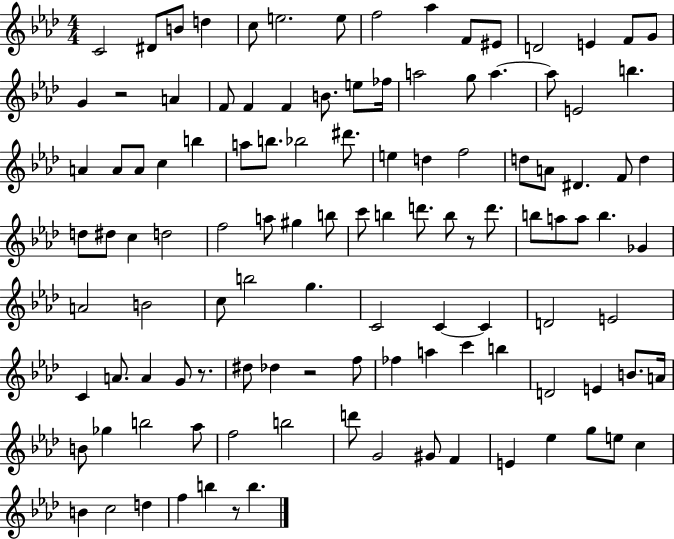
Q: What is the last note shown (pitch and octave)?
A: B5